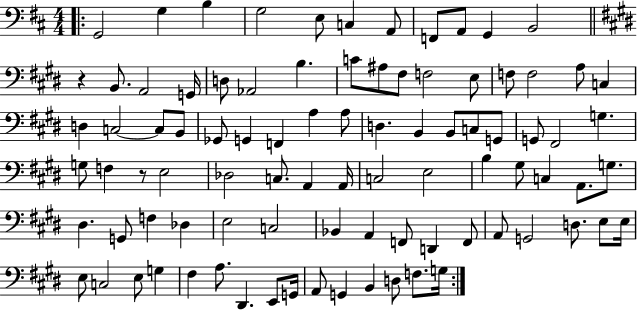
{
  \clef bass
  \numericTimeSignature
  \time 4/4
  \key d \major
  \repeat volta 2 { \bar ".|:" g,2 g4 b4 | g2 e8 c4 a,8 | f,8 a,8 g,4 b,2 | \bar "||" \break \key e \major r4 b,8. a,2 g,16 | d8 aes,2 b4. | c'8 ais8 fis8 f2 e8 | f8 f2 a8 c4 | \break d4 c2~ c8 b,8 | ges,8 g,4 f,4 a4 a8 | d4. b,4 b,8 c8 g,8 | g,8 fis,2 g4. | \break g8 f4 r8 e2 | des2 c8. a,4 a,16 | c2 e2 | b4 gis8 c4 a,8. g8. | \break dis4. g,8 f4 des4 | e2 c2 | bes,4 a,4 f,8 d,4 f,8 | a,8 g,2 d8. e8 e16 | \break e8 c2 e8 g4 | fis4 a8. dis,4. e,8 g,16 | a,8 g,4 b,4 d8 f8. g16 | }
}